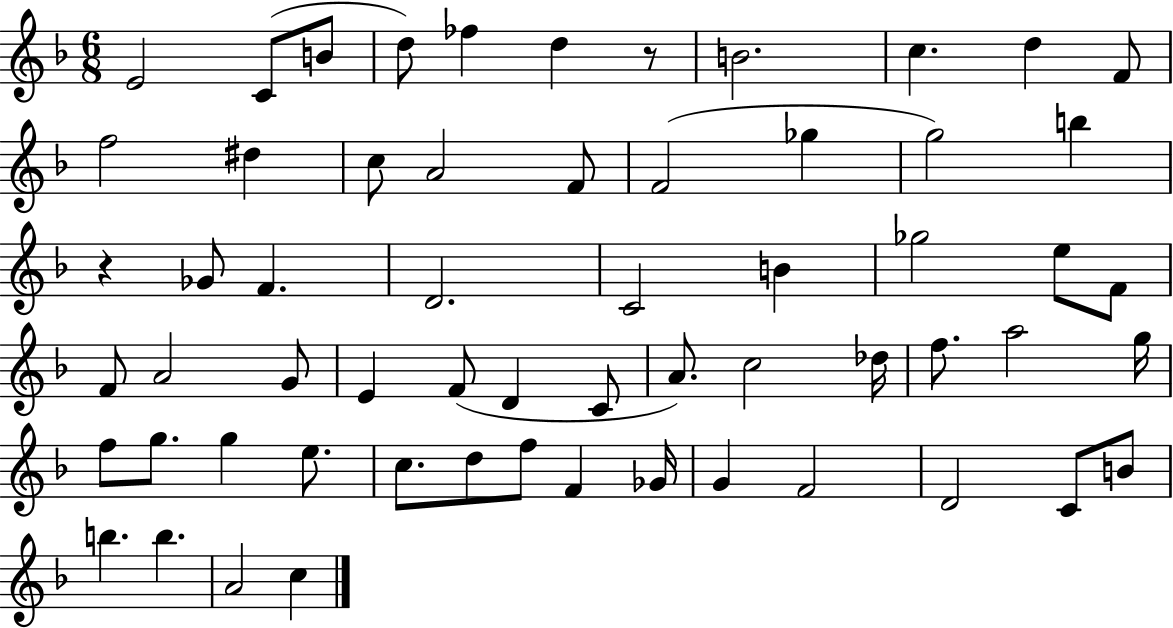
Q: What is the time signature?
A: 6/8